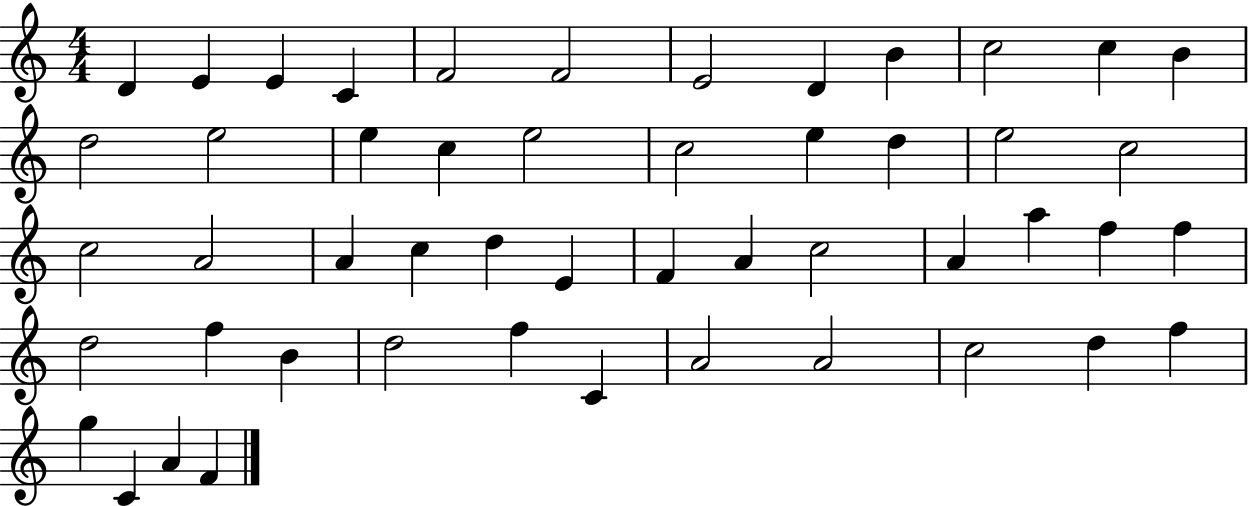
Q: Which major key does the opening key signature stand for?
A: C major